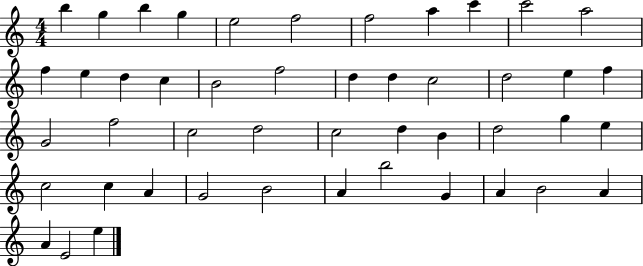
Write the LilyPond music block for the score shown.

{
  \clef treble
  \numericTimeSignature
  \time 4/4
  \key c \major
  b''4 g''4 b''4 g''4 | e''2 f''2 | f''2 a''4 c'''4 | c'''2 a''2 | \break f''4 e''4 d''4 c''4 | b'2 f''2 | d''4 d''4 c''2 | d''2 e''4 f''4 | \break g'2 f''2 | c''2 d''2 | c''2 d''4 b'4 | d''2 g''4 e''4 | \break c''2 c''4 a'4 | g'2 b'2 | a'4 b''2 g'4 | a'4 b'2 a'4 | \break a'4 e'2 e''4 | \bar "|."
}